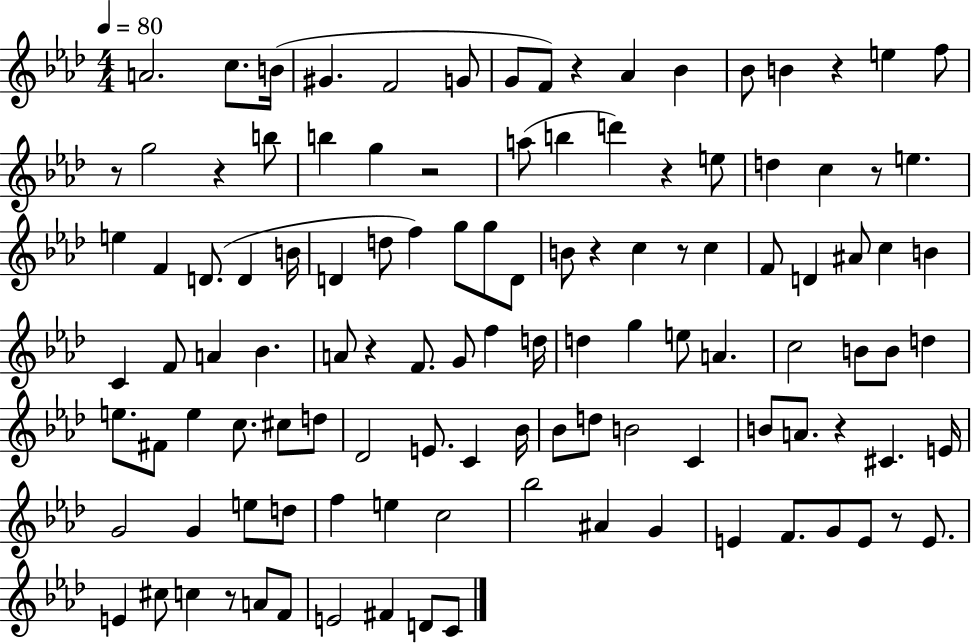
{
  \clef treble
  \numericTimeSignature
  \time 4/4
  \key aes \major
  \tempo 4 = 80
  a'2. c''8. b'16( | gis'4. f'2 g'8 | g'8 f'8) r4 aes'4 bes'4 | bes'8 b'4 r4 e''4 f''8 | \break r8 g''2 r4 b''8 | b''4 g''4 r2 | a''8( b''4 d'''4) r4 e''8 | d''4 c''4 r8 e''4. | \break e''4 f'4 d'8.( d'4 b'16 | d'4 d''8 f''4) g''8 g''8 d'8 | b'8 r4 c''4 r8 c''4 | f'8 d'4 ais'8 c''4 b'4 | \break c'4 f'8 a'4 bes'4. | a'8 r4 f'8. g'8 f''4 d''16 | d''4 g''4 e''8 a'4. | c''2 b'8 b'8 d''4 | \break e''8. fis'8 e''4 c''8. cis''8 d''8 | des'2 e'8. c'4 bes'16 | bes'8 d''8 b'2 c'4 | b'8 a'8. r4 cis'4. e'16 | \break g'2 g'4 e''8 d''8 | f''4 e''4 c''2 | bes''2 ais'4 g'4 | e'4 f'8. g'8 e'8 r8 e'8. | \break e'4 cis''8 c''4 r8 a'8 f'8 | e'2 fis'4 d'8 c'8 | \bar "|."
}